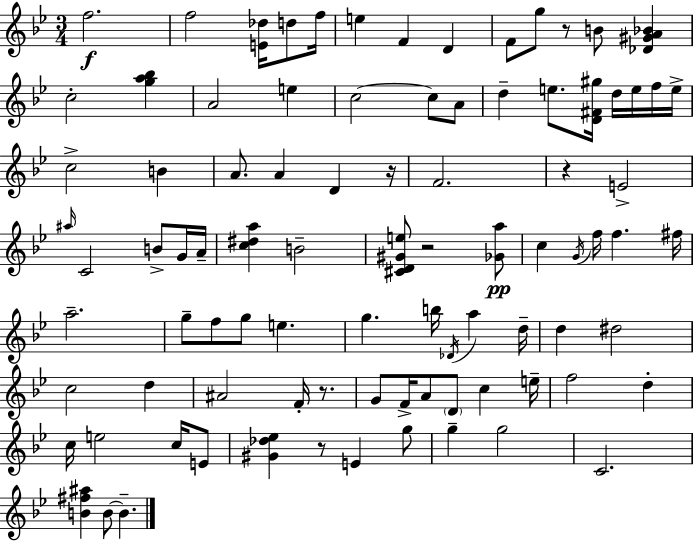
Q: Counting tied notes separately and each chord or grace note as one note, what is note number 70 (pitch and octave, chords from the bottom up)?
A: F5